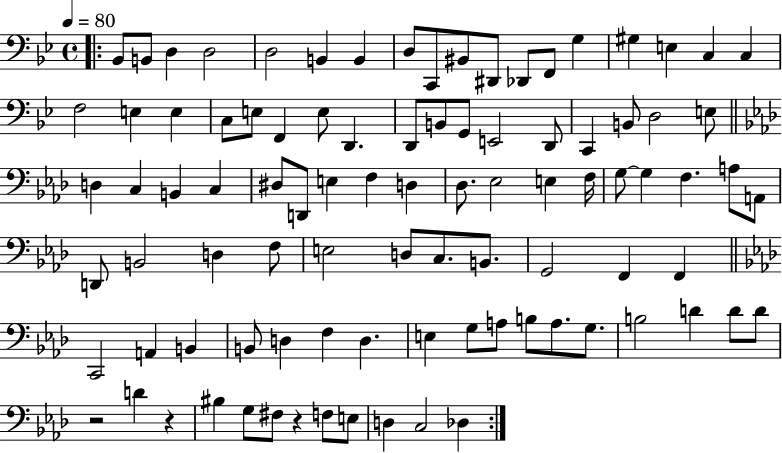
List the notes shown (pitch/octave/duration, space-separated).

Bb2/e B2/e D3/q D3/h D3/h B2/q B2/q D3/e C2/e B#2/e D#2/e Db2/e F2/e G3/q G#3/q E3/q C3/q C3/q F3/h E3/q E3/q C3/e E3/e F2/q E3/e D2/q. D2/e B2/e G2/e E2/h D2/e C2/q B2/e D3/h E3/e D3/q C3/q B2/q C3/q D#3/e D2/e E3/q F3/q D3/q Db3/e. Eb3/h E3/q F3/s G3/e G3/q F3/q. A3/e A2/e D2/e B2/h D3/q F3/e E3/h D3/e C3/e. B2/e. G2/h F2/q F2/q C2/h A2/q B2/q B2/e D3/q F3/q D3/q. E3/q G3/e A3/e B3/e A3/e. G3/e. B3/h D4/q D4/e D4/e R/h D4/q R/q B#3/q G3/e F#3/e R/q F3/e E3/e D3/q C3/h Db3/q